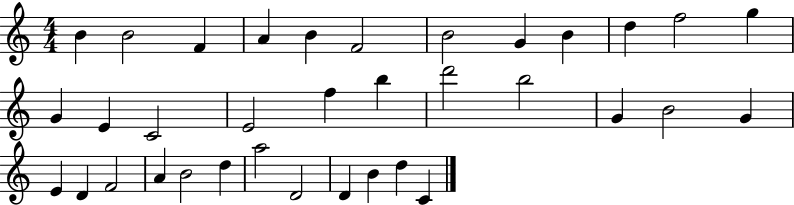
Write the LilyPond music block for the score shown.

{
  \clef treble
  \numericTimeSignature
  \time 4/4
  \key c \major
  b'4 b'2 f'4 | a'4 b'4 f'2 | b'2 g'4 b'4 | d''4 f''2 g''4 | \break g'4 e'4 c'2 | e'2 f''4 b''4 | d'''2 b''2 | g'4 b'2 g'4 | \break e'4 d'4 f'2 | a'4 b'2 d''4 | a''2 d'2 | d'4 b'4 d''4 c'4 | \break \bar "|."
}